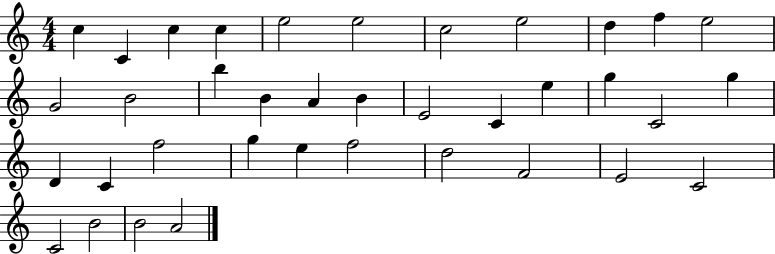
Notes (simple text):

C5/q C4/q C5/q C5/q E5/h E5/h C5/h E5/h D5/q F5/q E5/h G4/h B4/h B5/q B4/q A4/q B4/q E4/h C4/q E5/q G5/q C4/h G5/q D4/q C4/q F5/h G5/q E5/q F5/h D5/h F4/h E4/h C4/h C4/h B4/h B4/h A4/h